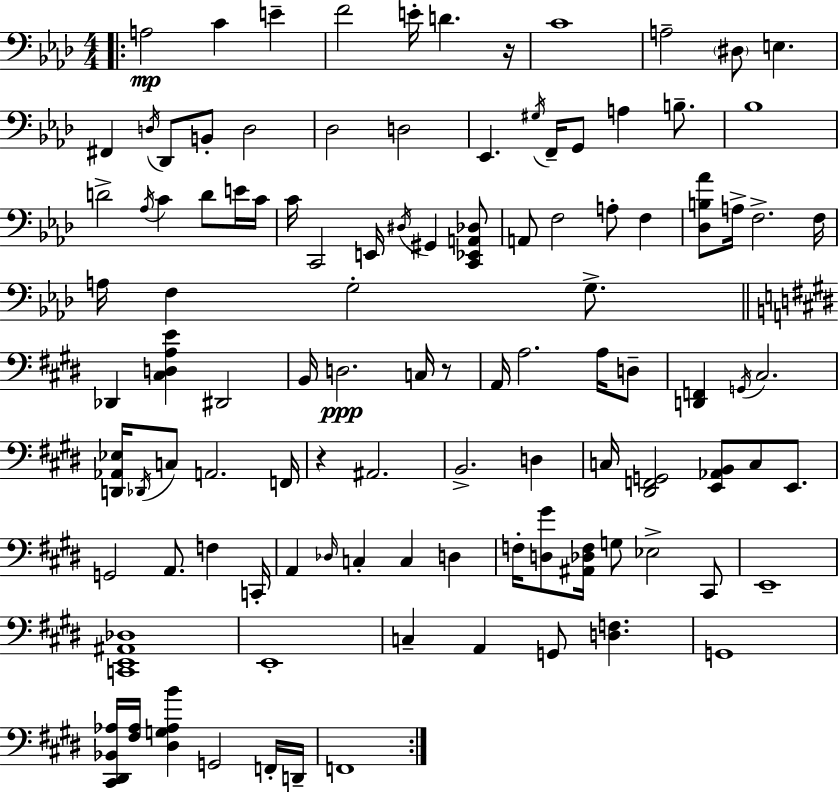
X:1
T:
M:4/4
L:1/8
K:Fm clef=bass
|: !mp!=A,4 C2 !tenuto!=E2 | F4 .=E/2 =D3 z/2 | C8 | !tenuto!=A,4 ^D, =E,3 |
^F,,2 {/=D,/2} _D,, .=B,, =D,4 | D,4 =D,4 | E,,3 {/^G,/2} !tenuto!F,,/2 =G,, =A,2 !tenuto!=B,3/2 | B,8 |
!accent!=D4 {/A,/2} C2 =D =E/2 C/2 | C/2 C,,4 =E,,/2 {/^D,/2} ^G,,2 [C,,_E,,=A,,_D,] | =A,, F,4 .=A, F,2 | [D,=B,A] !accent!=A,/2 !accent!F,6 F,/2 |
=A,/2 F,2 .G,4 !accent!G,3/2 ||
K:E clef=bass
_D,,2 [C,=D,A,E]2 ^D,,4 | B,,/2 !ppp!=D,6 =C,/2 z | A,,/2 A,6 A,/2 !tenuto!=D, | [=D,,=F,,]2 {/=G,,/2} C,6 |
[=D,,_A,,_E,]/2 {/_D,,/2} =C, =A,,6 =F,,/2 | z2 ^A,,6 | !accent!B,,6 =D,2 | =C,/2 [D,,=F,,=G,,]4 [E,,_A,,B,,] =C, E,,3/2 |
=G,,4 A,,3/2 =F,2 .=C,,/2 | A,,2 {_D,/2} .=C,2 =C,2 =D,2 | .=F,/2 [=D,G] [^A,,_D,=F,]/2 =G, !accent!_E,4 C,, | !tenuto!E,,8 |
[=C,,E,,^A,,_D,]8 | .E,,8 | !tenuto!=C,2 A,,2 =G,, [=D,=F,]3 | =G,,8 |
[C,,D,,_B,,_A,]/2 [F,_A,]/2 [D,=G,_A,=B]2 =G,,4 .=F,,/2 !tenuto!=D,,/2 | =F,,8 :|